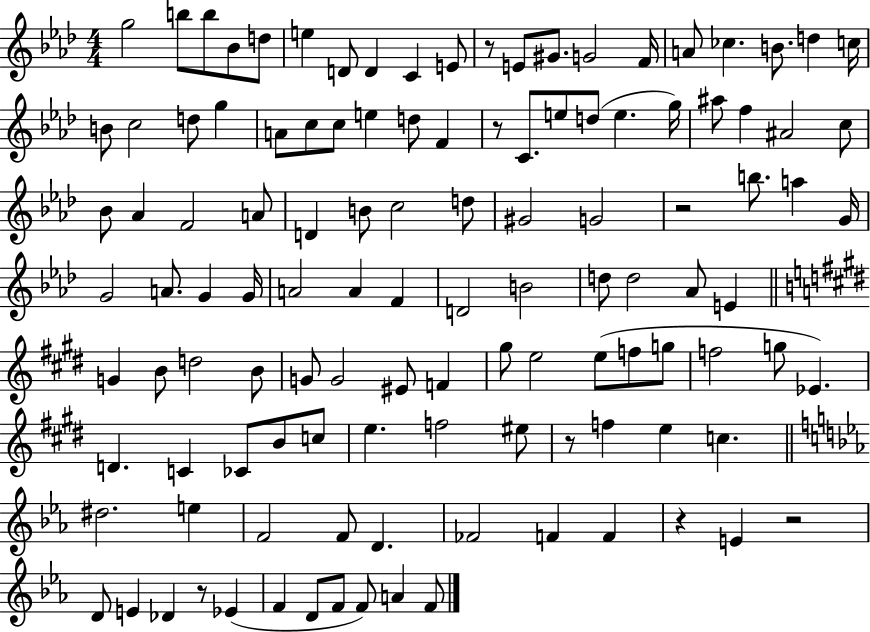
G5/h B5/e B5/e Bb4/e D5/e E5/q D4/e D4/q C4/q E4/e R/e E4/e G#4/e. G4/h F4/s A4/e Cb5/q. B4/e. D5/q C5/s B4/e C5/h D5/e G5/q A4/e C5/e C5/e E5/q D5/e F4/q R/e C4/e. E5/e D5/e E5/q. G5/s A#5/e F5/q A#4/h C5/e Bb4/e Ab4/q F4/h A4/e D4/q B4/e C5/h D5/e G#4/h G4/h R/h B5/e. A5/q G4/s G4/h A4/e. G4/q G4/s A4/h A4/q F4/q D4/h B4/h D5/e D5/h Ab4/e E4/q G4/q B4/e D5/h B4/e G4/e G4/h E#4/e F4/q G#5/e E5/h E5/e F5/e G5/e F5/h G5/e Eb4/q. D4/q. C4/q Cb4/e B4/e C5/e E5/q. F5/h E#5/e R/e F5/q E5/q C5/q. D#5/h. E5/q F4/h F4/e D4/q. Fb4/h F4/q F4/q R/q E4/q R/h D4/e E4/q Db4/q R/e Eb4/q F4/q D4/e F4/e F4/e A4/q F4/e